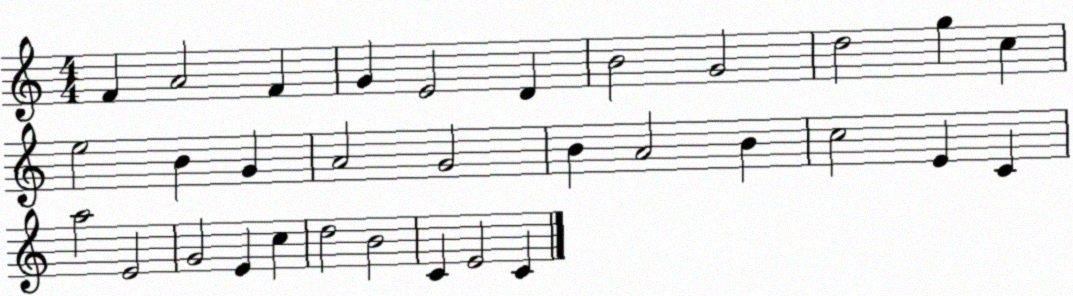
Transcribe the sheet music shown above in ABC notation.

X:1
T:
M:4/4
L:1/8
K:C
F2 A4 F2 | G2 E4 D2 | B4 G4 | d4 g2 c2 |
e4 B2 G2 | A4 G4 | B2 A4 B2 | c4 E2 C2 |
a4 E4 | G4 E2 c2 | d4 B4 | C2 E4 C2 |]